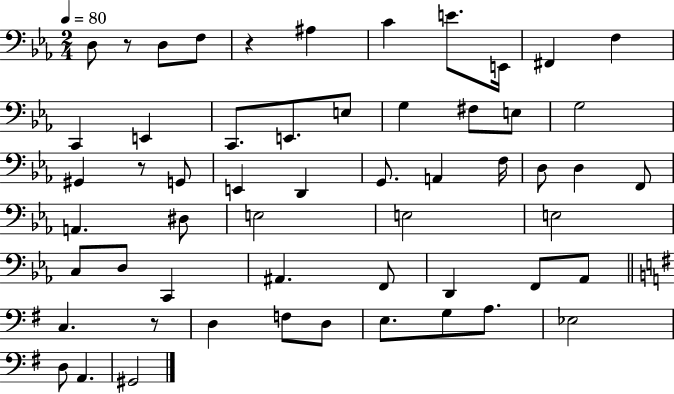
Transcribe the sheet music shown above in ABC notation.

X:1
T:
M:2/4
L:1/8
Q:1/4=80
K:Eb clef=bass
D, z D, F, | z2 ^A,2 | C2 =E3/2 =E,,/2 | ^F,,2 =F,2 |
C,,2 =E,,2 | C,,3/2 =E,,3/2 =E, | G,2 ^F, =E, | G,4 |
^G,,2 z =G,, | =E,,2 D,,2 | G,,3/2 =A,,2 F,/2 | D, D,2 F,, |
=A,,3 ^D, | =E,4 | =E,4 | =E,4 |
C, D, C,,2 | ^A,,3 F,, | D,,2 F,, A,, ||
K:Em clef=bass
C,3 z | D,2 =F, D, | E,3/2 G, A,3/2 | _E,4 |
D, A,,3 | ^G,,4 |]